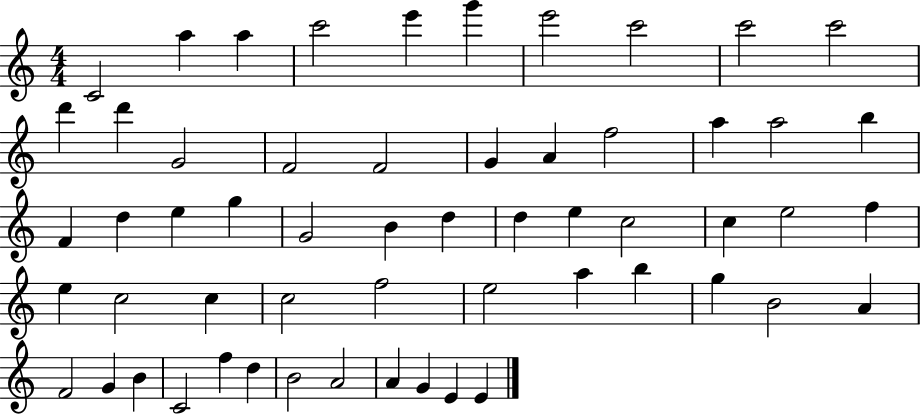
C4/h A5/q A5/q C6/h E6/q G6/q E6/h C6/h C6/h C6/h D6/q D6/q G4/h F4/h F4/h G4/q A4/q F5/h A5/q A5/h B5/q F4/q D5/q E5/q G5/q G4/h B4/q D5/q D5/q E5/q C5/h C5/q E5/h F5/q E5/q C5/h C5/q C5/h F5/h E5/h A5/q B5/q G5/q B4/h A4/q F4/h G4/q B4/q C4/h F5/q D5/q B4/h A4/h A4/q G4/q E4/q E4/q